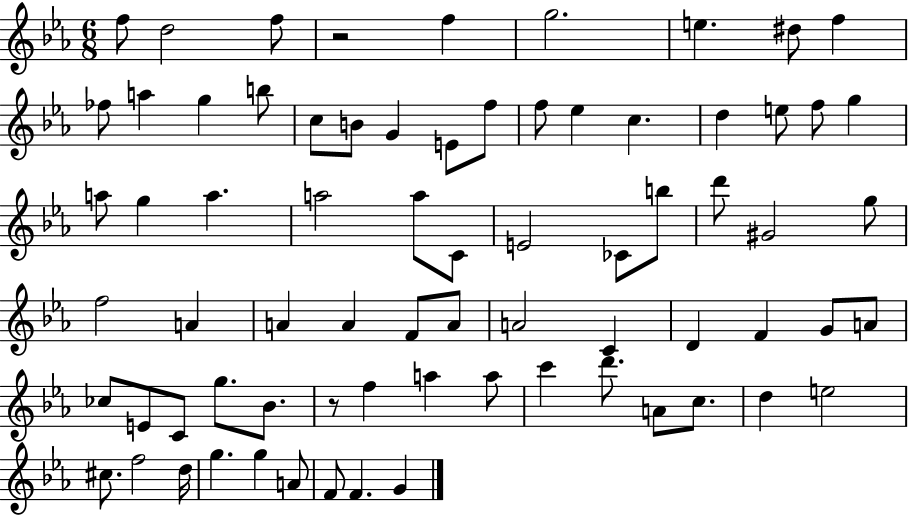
X:1
T:
M:6/8
L:1/8
K:Eb
f d4 f | z4 f2 | g6 | =e3 ^d f2 |
_f =a2 g2 =b | c =B G2 =E f | f e2 c3 | d2 =e f g2 |
=a g2 =a3 | =a4 =a C | =E4 _C =b | d' ^G4 =g |
f4 =A2 | =A2 =A2 F =A | =A4 C2 | D2 F2 G =A |
_c =E =C g3/2 B3/2 | z f2 =a2 =a | c'2 d'3/2 =A c3/2 | d2 =e4 |
^c3/2 f4 d/2 | g3 g2 =A | F F3 G2 |]